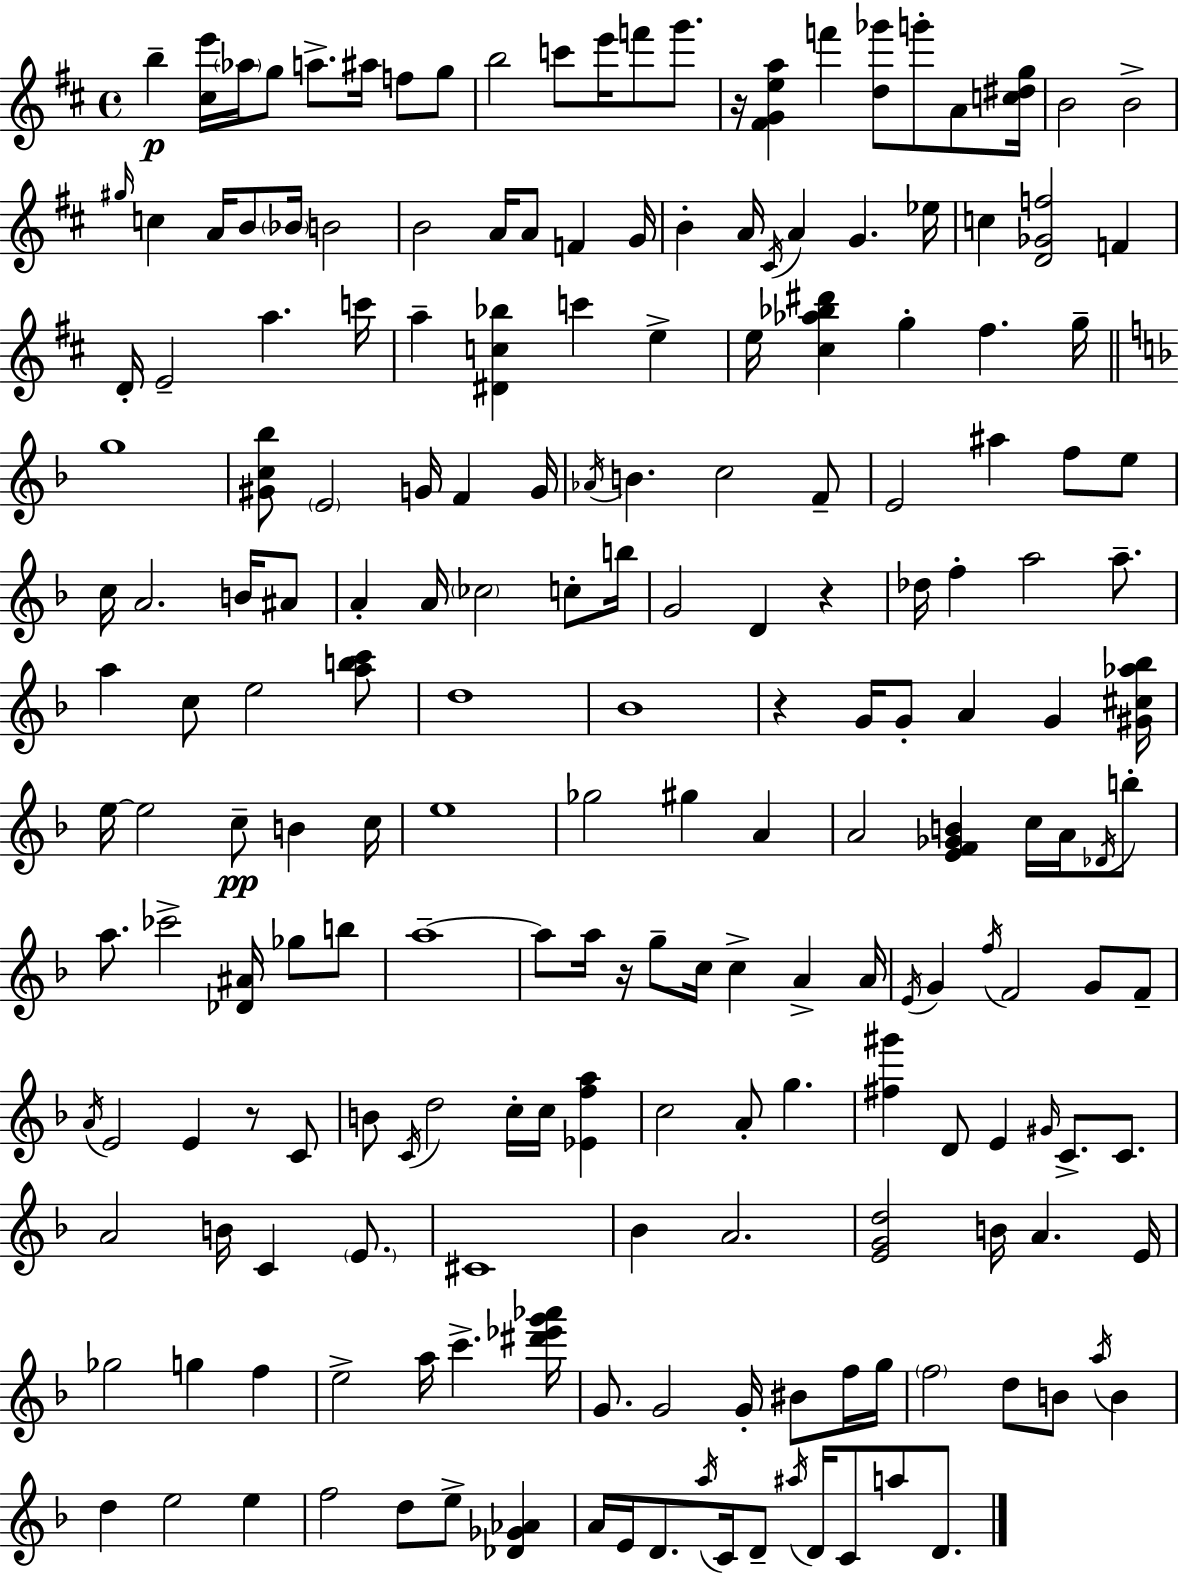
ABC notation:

X:1
T:
M:C
L:1/8
K:D
!p!!tenuto!b2 [ce']/2 _a/2 g !accent!=a3/2 ^a/2 =f g | b4 =c' e'/2 =f' g'3/2 | z/2 [FGea]2 =f'2 [d_g'] .=g' A [=c^d=g]/2 | B4 !accent!B4 |
{^g/2} =c2 A/2 B _B/2 =B4 | B4 A/2 A =F2 G/2 | .B2 A/2 {/C/2} A2 G3 _e/2 | =c2 [D_G=f]4 =F2 |
.D/2 !tenuto!E4 a3 =c'/2 | !tenuto!a2 [^D=c_b]2 =c'2 !accent!e2 | e/2 [c_a_b^d']2 .g2 f3 !tenuto!g/2 ||
K:Dm
g8 | [^Gcb] E4 =G/2 F2 =G/2 | {/_A/2} =B3 c4 !tenuto!F | E4 ^a2 f e |
c/2 A6 =B/2 ^A | .A2 A/2 _c4 .=c =b/2 | G4 D2 z2 | _d/2 .f2 a4 !tenuto!a3/2 |
a2 c e4 [a=bc'] | d8 | B8 | z2 G/2 .G A2 G2 [^G^c_ab]/2 |
e/2- e4 !pp!!tenuto!c =B2 c/2 | e8 | _g4 ^g2 A2 | A4 [EF_G=B]2 c/2 A/2 {/_D/2} .=b |
a3/2 !accent!_c'4 [_D^A]/2 _g =b | !tenuto!a8- | a a/2 z/2 !tenuto!g c/2 !accent!c2 !accent!A2 A/2 | {/E/2} G2 {/f/2} F4 G !tenuto!F |
{/A/2} E4 E2 z C | =B {/C/2} d4 .c/2 c/2 [_Efa]2 | c4 .A g3 | [^f^g']2 D E2 {^G/2} !accent!C3/2 C3/2 |
A4 =B/2 C2 E3/2 | ^C8 | B2 A6 | [EGd]4 =B/2 A3 E/2 |
_g4 =g2 f2 | !accent!e4 a/2 !accent!c'3 [^d'_e'g'_a']/2 | G3/2 G4 .G/2 ^B f/2 g/2 | f4 d =B {/a/2} =B2 |
d2 e4 e2 | f4 d !accent!e [_D_G_A]2 | A/2 E/2 D3/2 {/a/2} C/2 !tenuto!D {/^a/2} D/2 C =a D3/2 |]